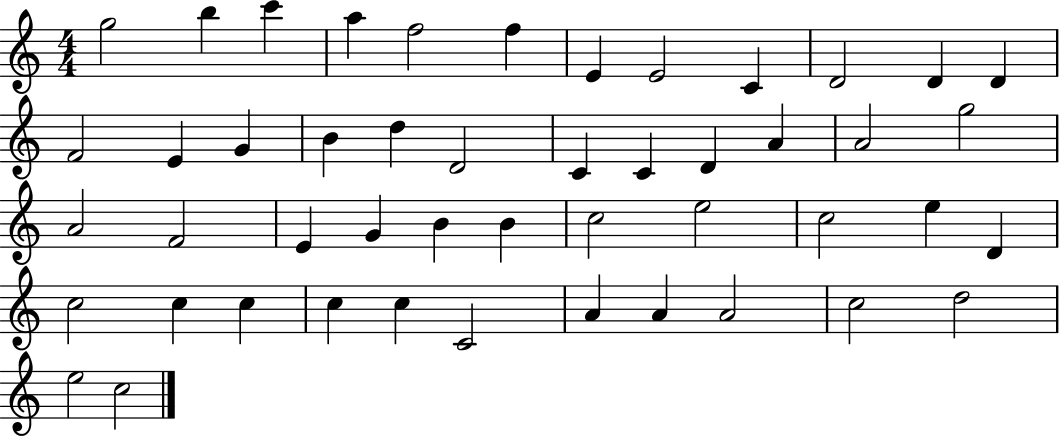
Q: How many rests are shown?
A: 0